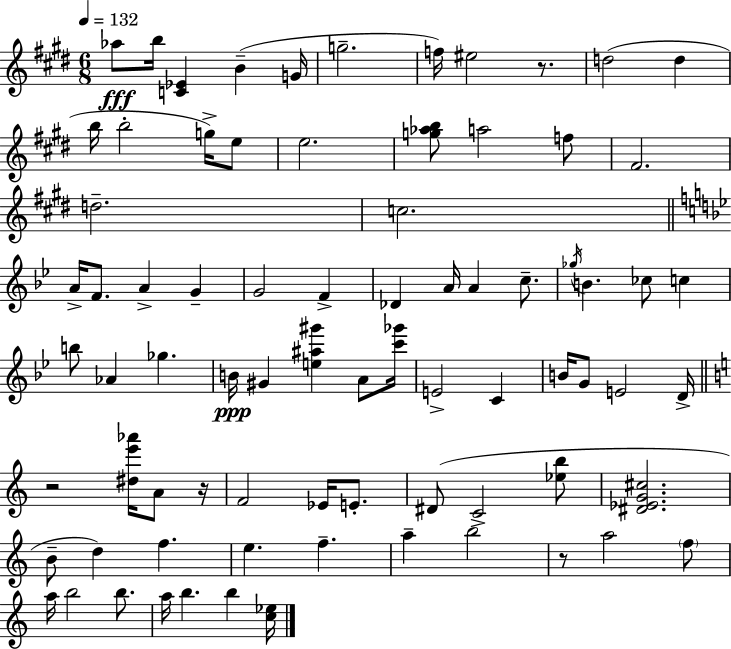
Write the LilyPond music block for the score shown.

{
  \clef treble
  \numericTimeSignature
  \time 6/8
  \key e \major
  \tempo 4 = 132
  aes''8\fff b''16 <c' ees'>4 b'4--( g'16 | g''2.-- | f''16) eis''2 r8. | d''2( d''4 | \break b''16 b''2-. g''16->) e''8 | e''2. | <g'' aes'' b''>8 a''2 f''8 | fis'2. | \break d''2.-- | c''2. | \bar "||" \break \key bes \major a'16-> f'8. a'4-> g'4-- | g'2 f'4-> | des'4 a'16 a'4 c''8.-- | \acciaccatura { ges''16 } b'4. ces''8 c''4 | \break b''8 aes'4 ges''4. | b'16\ppp gis'4 <e'' ais'' gis'''>4 a'8 <c''' ges'''>16 | e'2-> c'4 | b'16 g'8 e'2 d'16-> | \break \bar "||" \break \key c \major r2 <dis'' e''' aes'''>16 a'8 r16 | f'2 ees'16 e'8.-. | dis'8( c'2-> <ees'' b''>8 | <dis' ees' g' cis''>2. | \break b'8-- d''4) f''4. | e''4. f''4.-- | a''4-- b''2 | r8 a''2 \parenthesize f''8 | \break a''16 b''2 b''8. | a''16 b''4. b''4 <c'' ees''>16 | \bar "|."
}